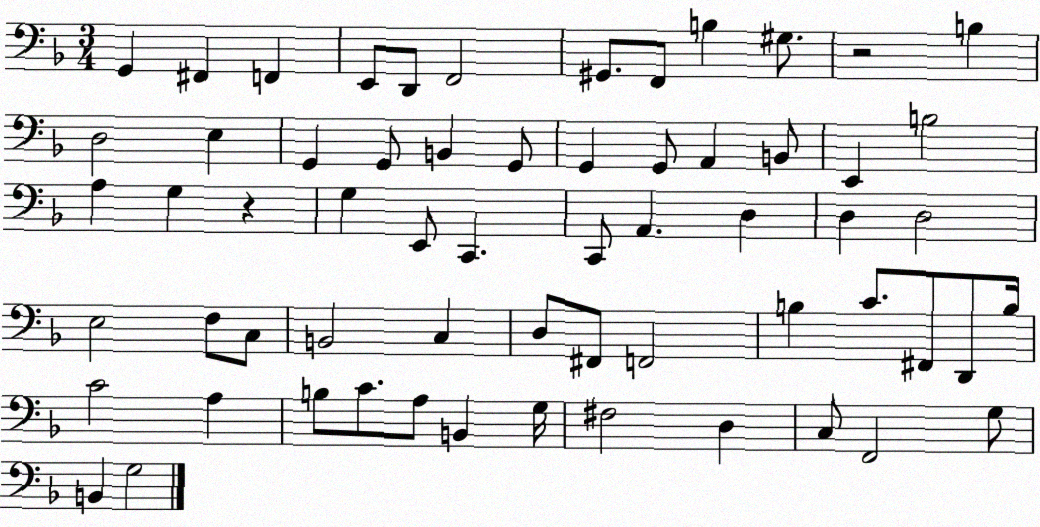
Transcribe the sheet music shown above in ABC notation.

X:1
T:
M:3/4
L:1/8
K:F clef=bass
G,,2 ^F,,2 =F,,2 | E,, D,, F,,4 | ^G,,3/2 F,, =B,2 ^G,3/2 | z4 =B,2 |
D,4 E,2 | G,,2 G,, =B,,2 G,, | G,,2 G,, A,,2 =B,, | E,,2 =B,4 |
A,2 G,2 z2 | G,2 E,, C,,3 | C,, A,,3 D,2 | D,2 D,4 |
E,4 F, C, | =B,,4 C,2 | D, ^F,, =F,,4 | =B,2 C3/2 ^F,, D,, =B,/2 |
C4 A,2 | =B, C3/2 A, =B,,2 G,/2 | ^F,4 D,2 | C, F,,4 G, |
=B,,2 G,4 |]